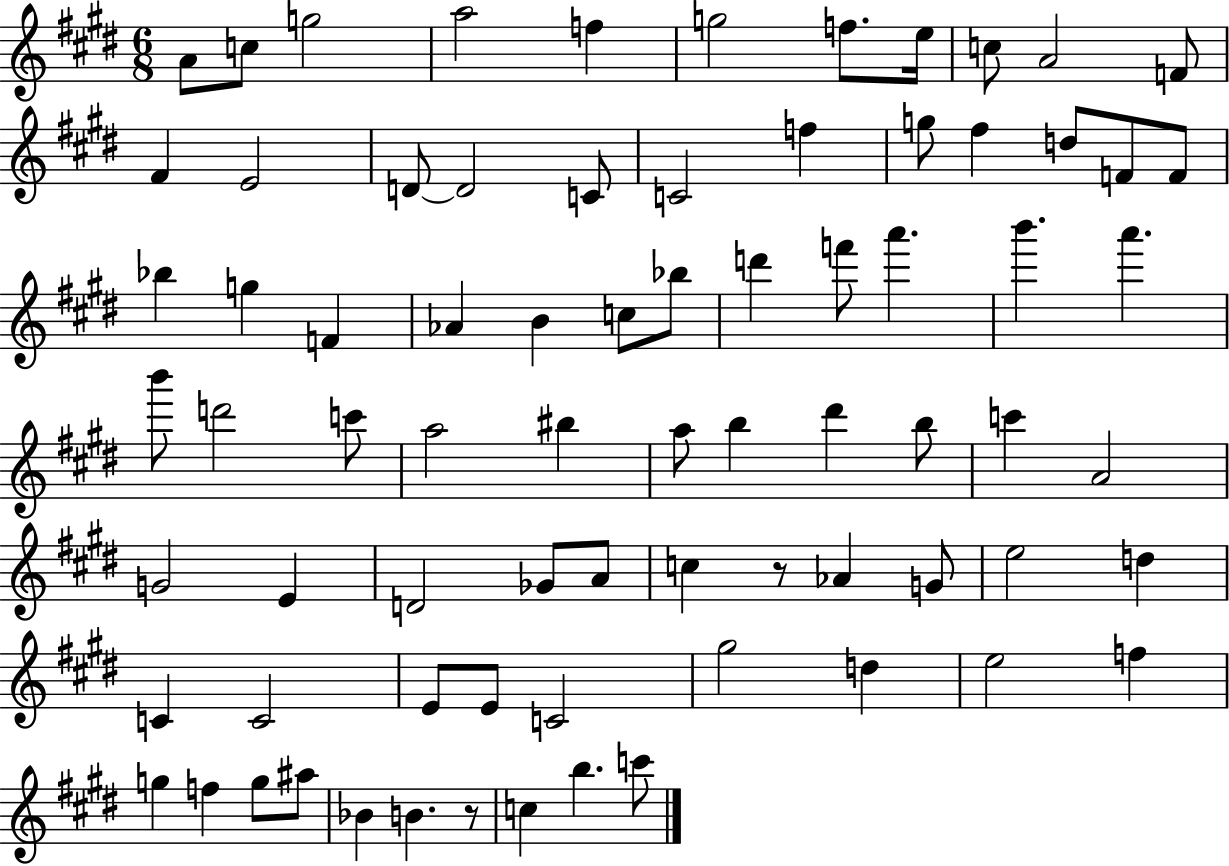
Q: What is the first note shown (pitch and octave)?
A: A4